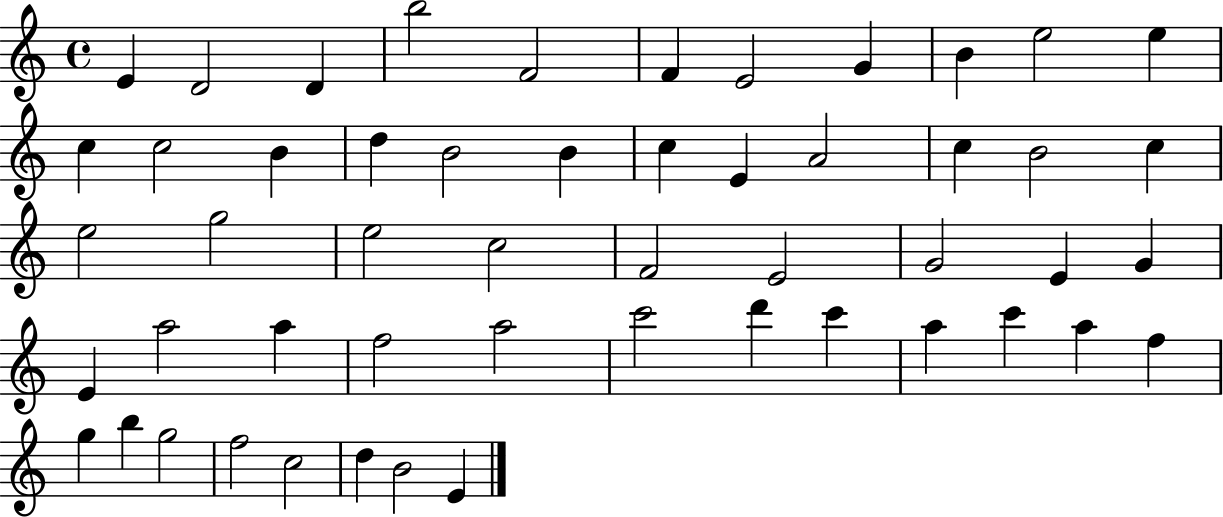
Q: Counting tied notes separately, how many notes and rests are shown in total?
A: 52